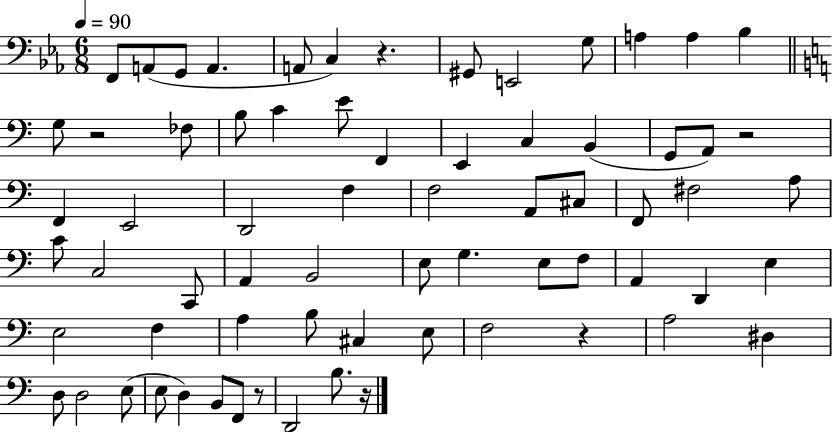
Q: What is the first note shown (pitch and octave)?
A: F2